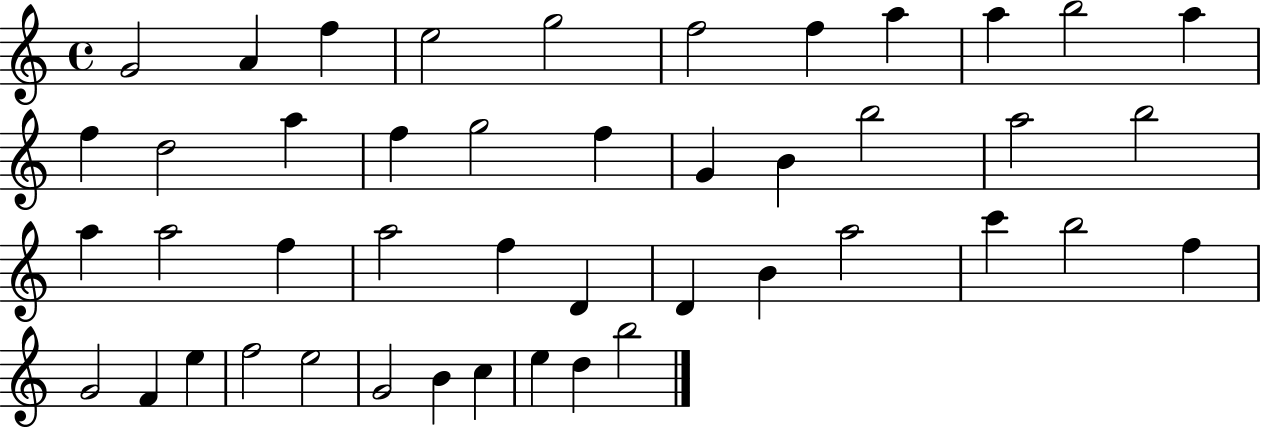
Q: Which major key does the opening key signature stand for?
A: C major